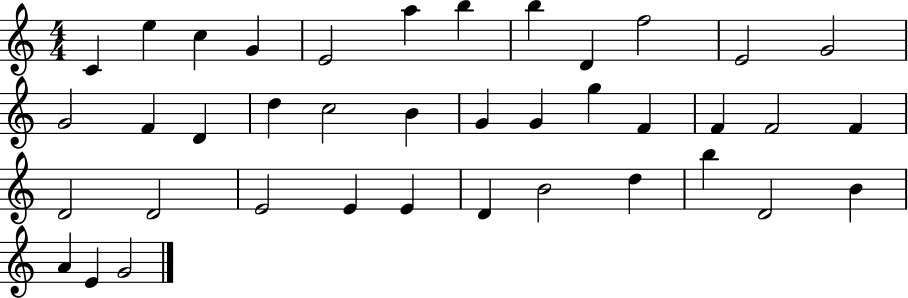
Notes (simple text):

C4/q E5/q C5/q G4/q E4/h A5/q B5/q B5/q D4/q F5/h E4/h G4/h G4/h F4/q D4/q D5/q C5/h B4/q G4/q G4/q G5/q F4/q F4/q F4/h F4/q D4/h D4/h E4/h E4/q E4/q D4/q B4/h D5/q B5/q D4/h B4/q A4/q E4/q G4/h